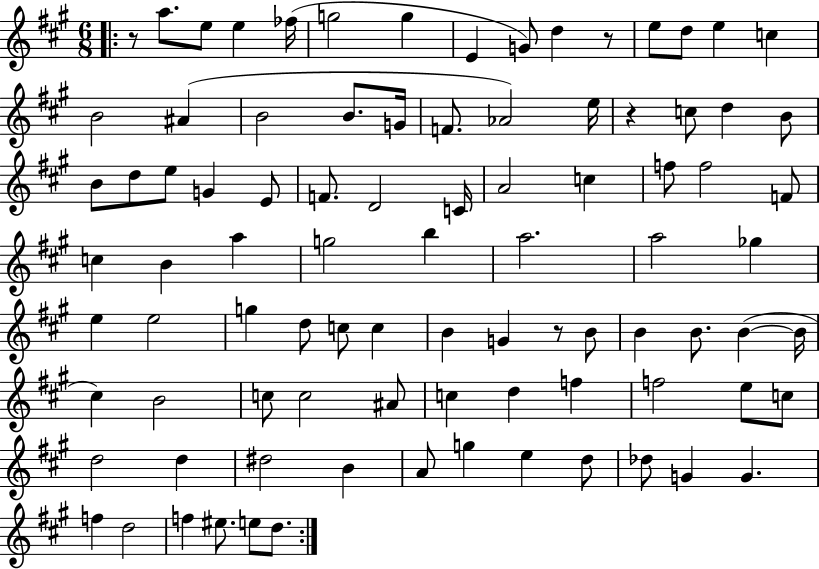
R/e A5/e. E5/e E5/q Fb5/s G5/h G5/q E4/q G4/e D5/q R/e E5/e D5/e E5/q C5/q B4/h A#4/q B4/h B4/e. G4/s F4/e. Ab4/h E5/s R/q C5/e D5/q B4/e B4/e D5/e E5/e G4/q E4/e F4/e. D4/h C4/s A4/h C5/q F5/e F5/h F4/e C5/q B4/q A5/q G5/h B5/q A5/h. A5/h Gb5/q E5/q E5/h G5/q D5/e C5/e C5/q B4/q G4/q R/e B4/e B4/q B4/e. B4/q B4/s C#5/q B4/h C5/e C5/h A#4/e C5/q D5/q F5/q F5/h E5/e C5/e D5/h D5/q D#5/h B4/q A4/e G5/q E5/q D5/e Db5/e G4/q G4/q. F5/q D5/h F5/q E#5/e. E5/e D5/e.